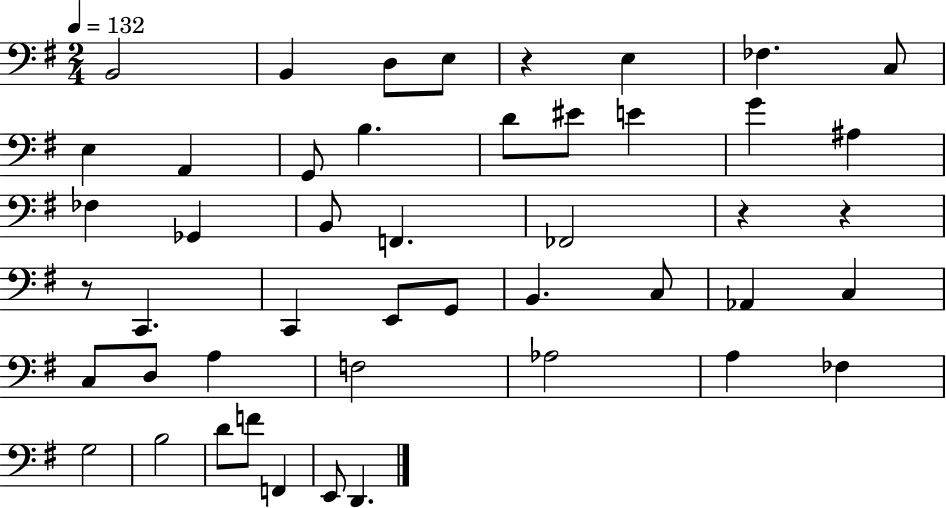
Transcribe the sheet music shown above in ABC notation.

X:1
T:
M:2/4
L:1/8
Q:1/4=132
K:G clef=bass
B,,4 | B,,2 D, E, | z2 E,2 | _F,3 C, |
E,2 A,,2 | G,, B,3 | D ^E =E2 | G2 ^A,2 |
_F,2 _G,,2 | B,, =F,,3 | _F,,4 | z2 z2 |
z C,,3 | C,,2 E,, G,, | B,,3 C, | _A,,2 C,2 |
C, D, A,2 | =F,4 | _A,4 | A,2 _F,2 |
G,4 | B,4 | D =F =F,,2 | E,, D,,3 |]